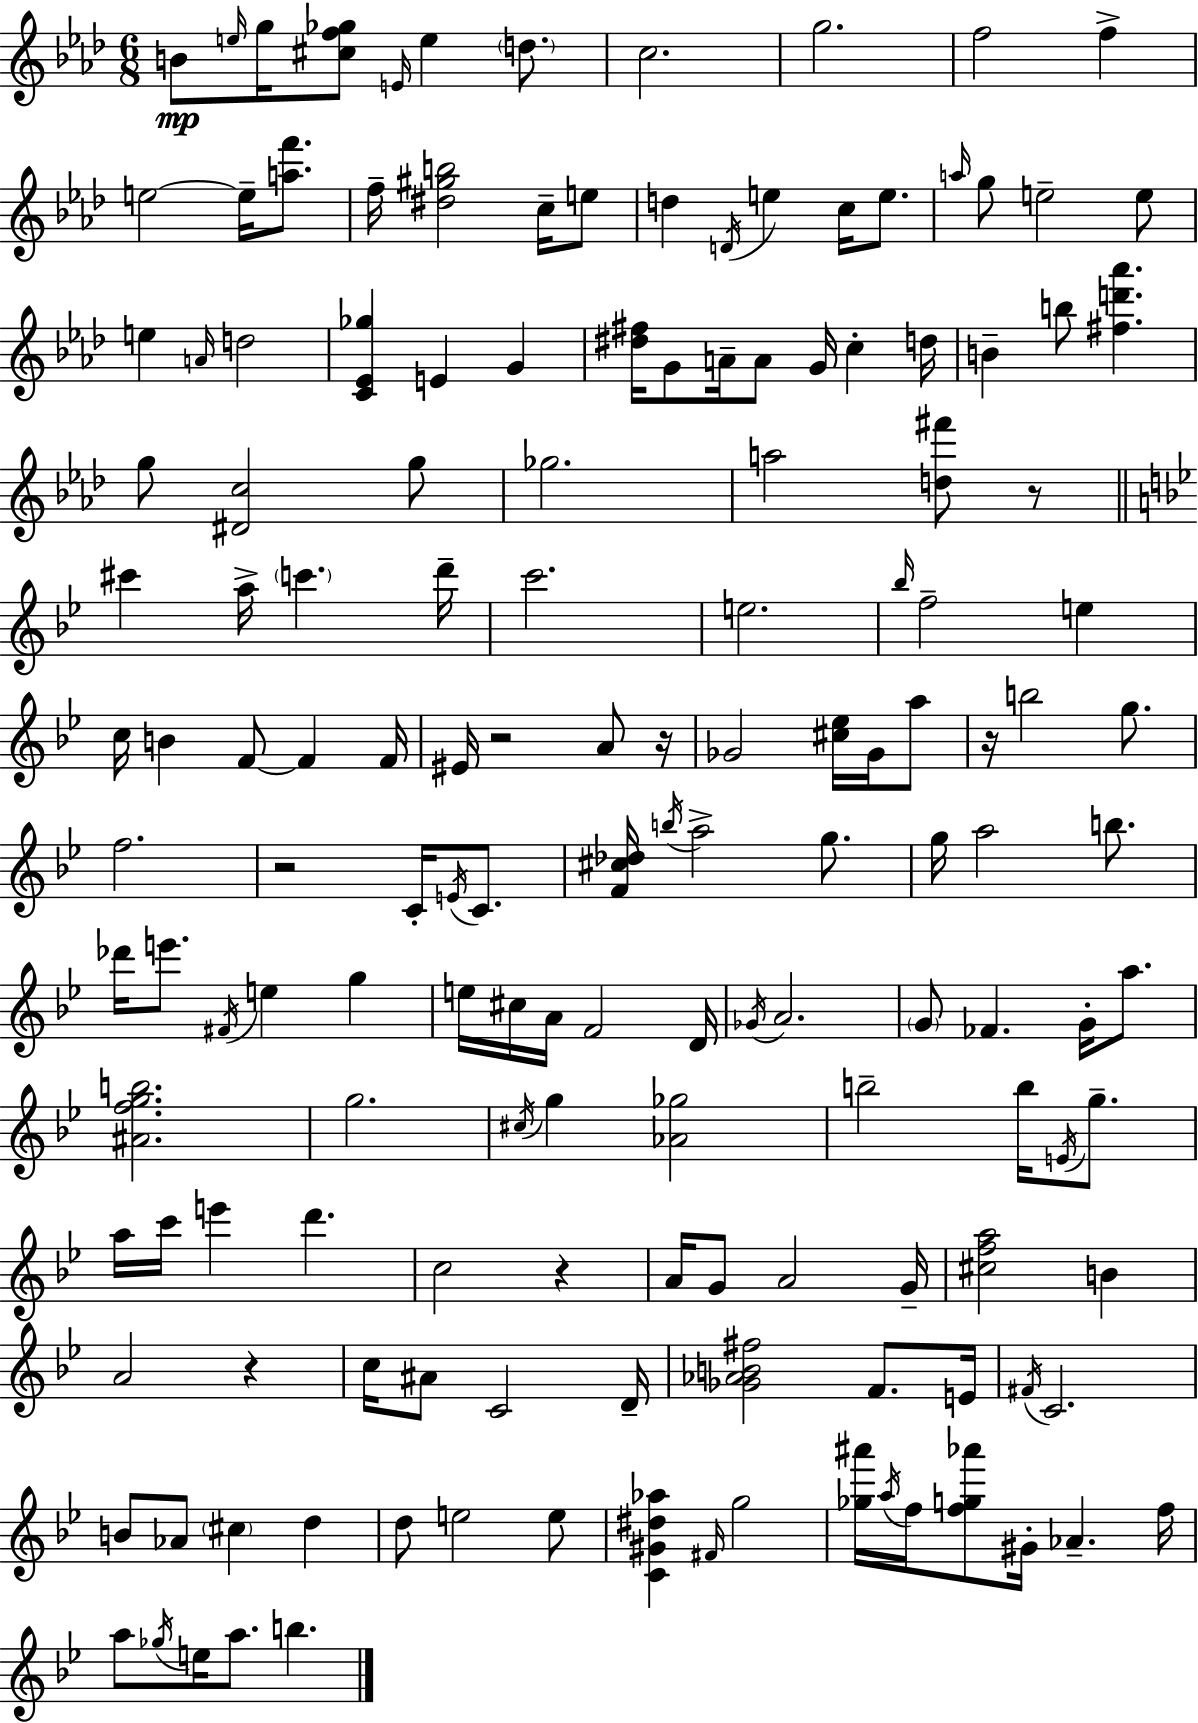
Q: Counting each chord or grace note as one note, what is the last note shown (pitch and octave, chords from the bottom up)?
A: B5